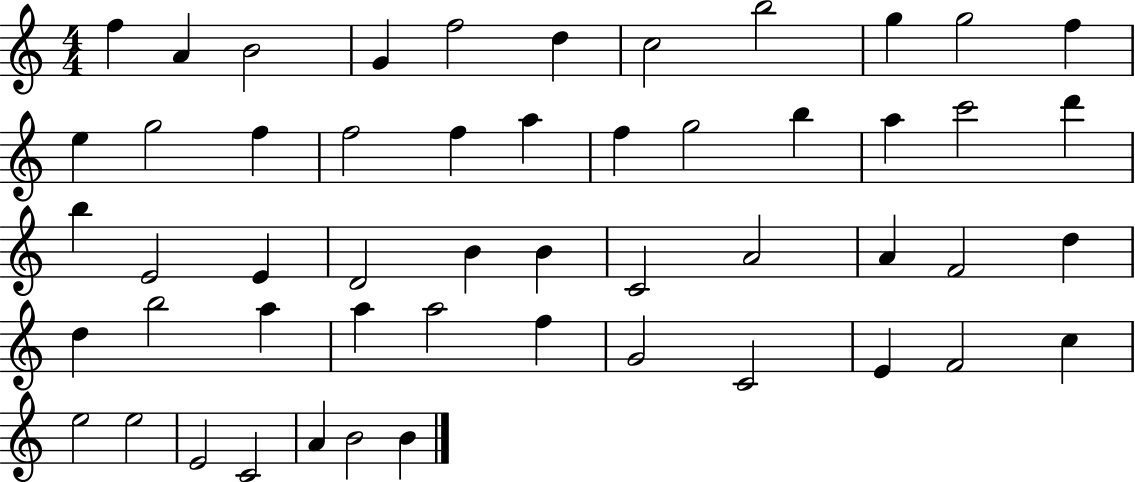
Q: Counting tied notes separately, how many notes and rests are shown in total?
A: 52